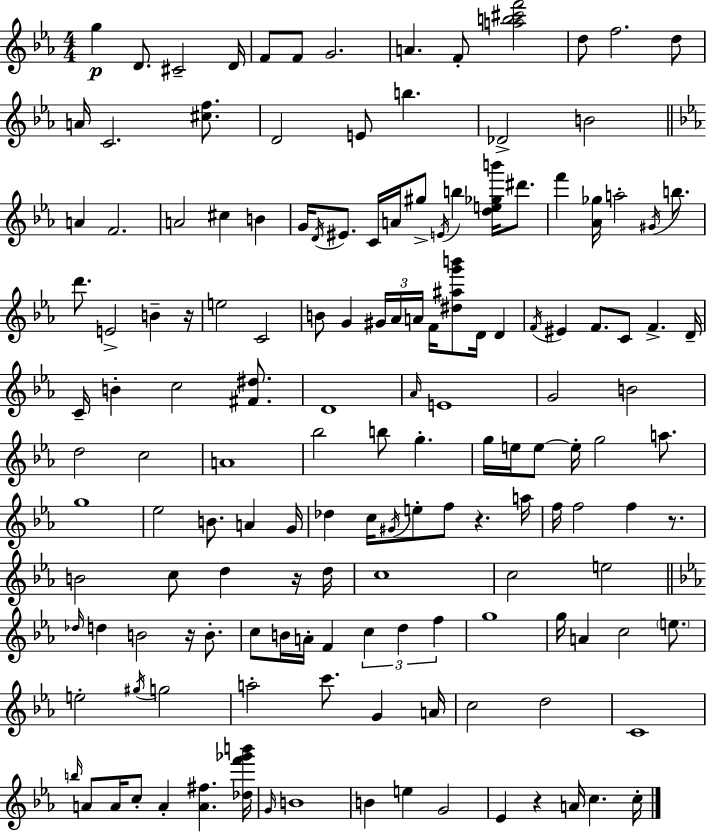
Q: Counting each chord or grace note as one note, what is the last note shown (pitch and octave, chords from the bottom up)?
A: C5